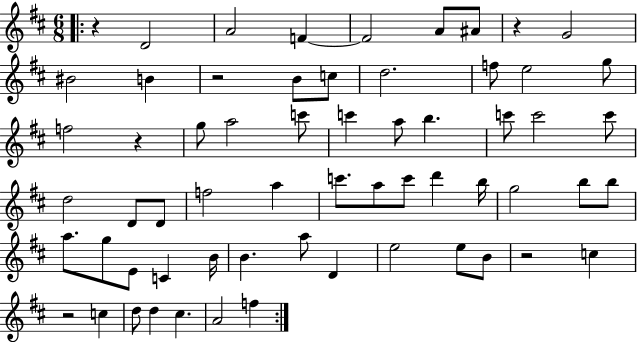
{
  \clef treble
  \numericTimeSignature
  \time 6/8
  \key d \major
  \repeat volta 2 { \bar ".|:" r4 d'2 | a'2 f'4~ | f'2 a'8 ais'8 | r4 g'2 | \break bis'2 b'4 | r2 b'8 c''8 | d''2. | f''8 e''2 g''8 | \break f''2 r4 | g''8 a''2 c'''8 | c'''4 a''8 b''4. | c'''8 c'''2 c'''8 | \break d''2 d'8 d'8 | f''2 a''4 | c'''8. a''8 c'''8 d'''4 b''16 | g''2 b''8 b''8 | \break a''8. g''8 e'8 c'4 b'16 | b'4. a''8 d'4 | e''2 e''8 b'8 | r2 c''4 | \break r2 c''4 | d''8 d''4 cis''4. | a'2 f''4 | }
}